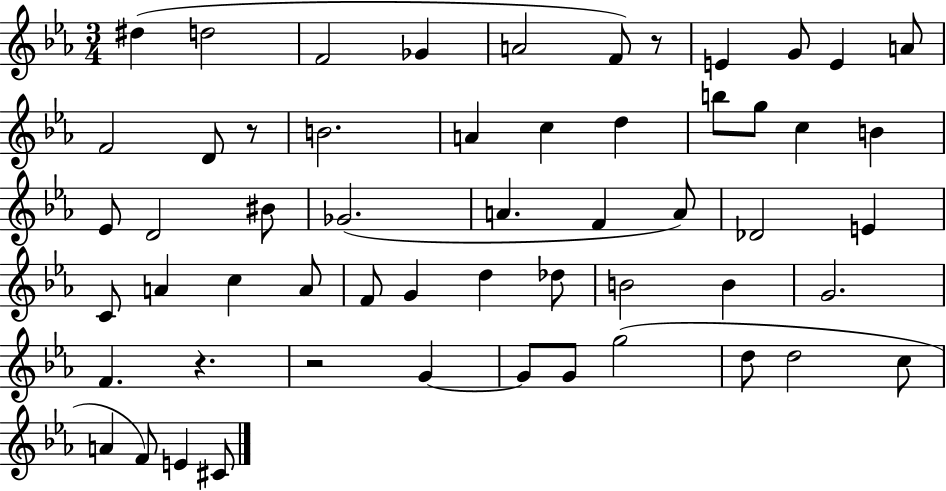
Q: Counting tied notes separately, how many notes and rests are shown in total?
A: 56